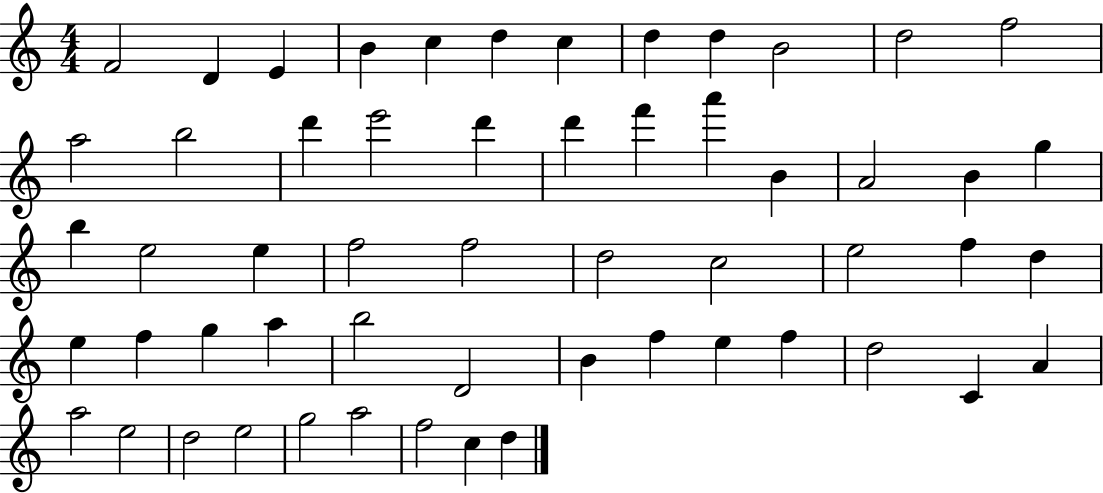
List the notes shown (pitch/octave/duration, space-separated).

F4/h D4/q E4/q B4/q C5/q D5/q C5/q D5/q D5/q B4/h D5/h F5/h A5/h B5/h D6/q E6/h D6/q D6/q F6/q A6/q B4/q A4/h B4/q G5/q B5/q E5/h E5/q F5/h F5/h D5/h C5/h E5/h F5/q D5/q E5/q F5/q G5/q A5/q B5/h D4/h B4/q F5/q E5/q F5/q D5/h C4/q A4/q A5/h E5/h D5/h E5/h G5/h A5/h F5/h C5/q D5/q